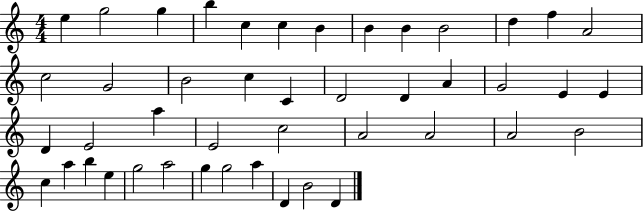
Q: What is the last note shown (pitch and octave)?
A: D4